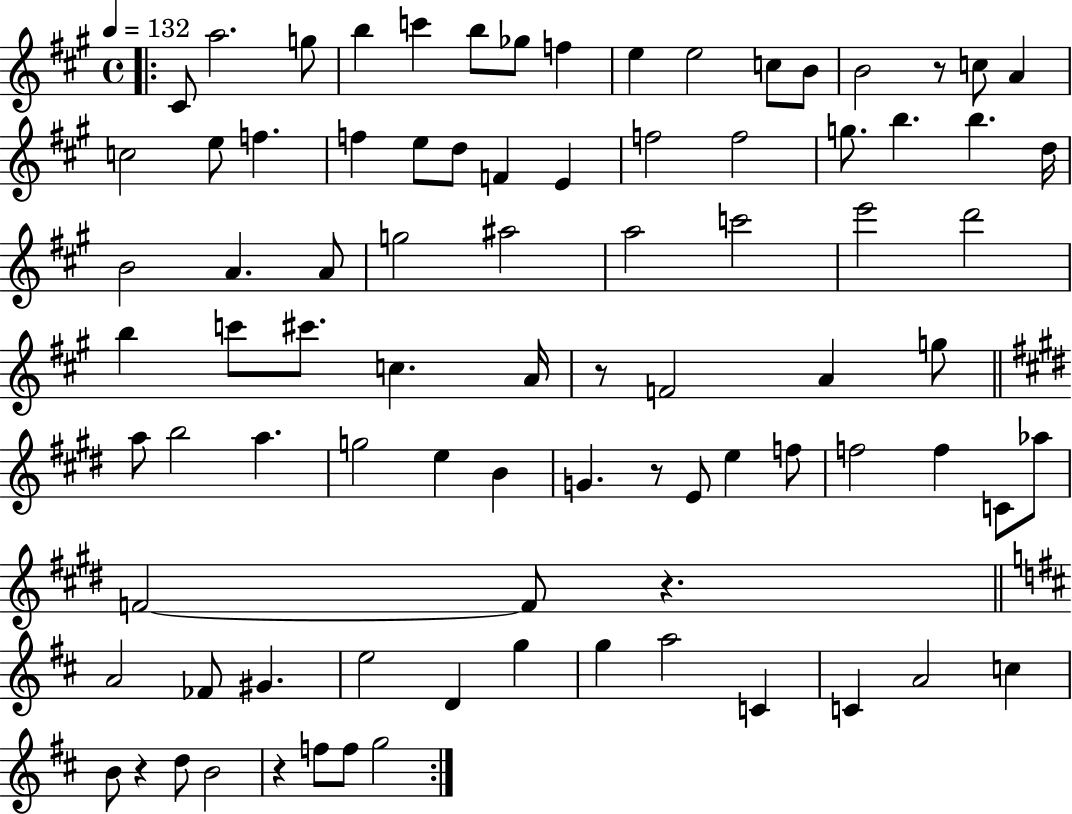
{
  \clef treble
  \time 4/4
  \defaultTimeSignature
  \key a \major
  \tempo 4 = 132
  \repeat volta 2 { \bar ".|:" cis'8 a''2. g''8 | b''4 c'''4 b''8 ges''8 f''4 | e''4 e''2 c''8 b'8 | b'2 r8 c''8 a'4 | \break c''2 e''8 f''4. | f''4 e''8 d''8 f'4 e'4 | f''2 f''2 | g''8. b''4. b''4. d''16 | \break b'2 a'4. a'8 | g''2 ais''2 | a''2 c'''2 | e'''2 d'''2 | \break b''4 c'''8 cis'''8. c''4. a'16 | r8 f'2 a'4 g''8 | \bar "||" \break \key e \major a''8 b''2 a''4. | g''2 e''4 b'4 | g'4. r8 e'8 e''4 f''8 | f''2 f''4 c'8 aes''8 | \break f'2~ f'8 r4. | \bar "||" \break \key d \major a'2 fes'8 gis'4. | e''2 d'4 g''4 | g''4 a''2 c'4 | c'4 a'2 c''4 | \break b'8 r4 d''8 b'2 | r4 f''8 f''8 g''2 | }
}